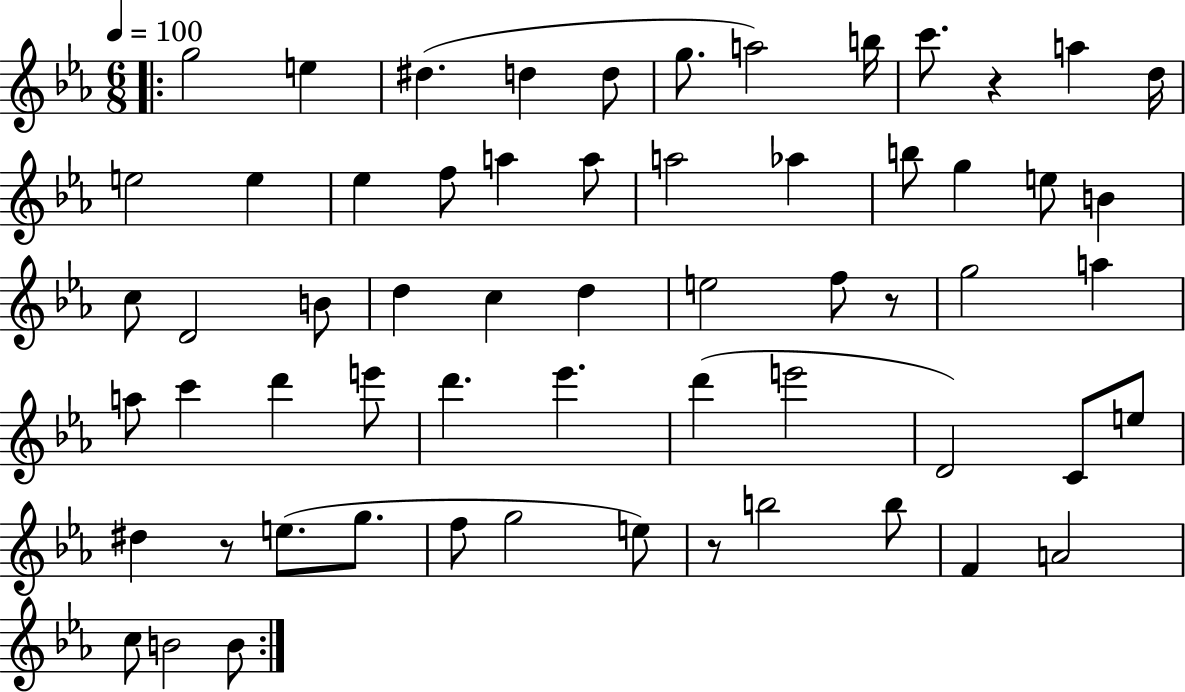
{
  \clef treble
  \numericTimeSignature
  \time 6/8
  \key ees \major
  \tempo 4 = 100
  \repeat volta 2 { \bar ".|:" g''2 e''4 | dis''4.( d''4 d''8 | g''8. a''2) b''16 | c'''8. r4 a''4 d''16 | \break e''2 e''4 | ees''4 f''8 a''4 a''8 | a''2 aes''4 | b''8 g''4 e''8 b'4 | \break c''8 d'2 b'8 | d''4 c''4 d''4 | e''2 f''8 r8 | g''2 a''4 | \break a''8 c'''4 d'''4 e'''8 | d'''4. ees'''4. | d'''4( e'''2 | d'2) c'8 e''8 | \break dis''4 r8 e''8.( g''8. | f''8 g''2 e''8) | r8 b''2 b''8 | f'4 a'2 | \break c''8 b'2 b'8 | }
}